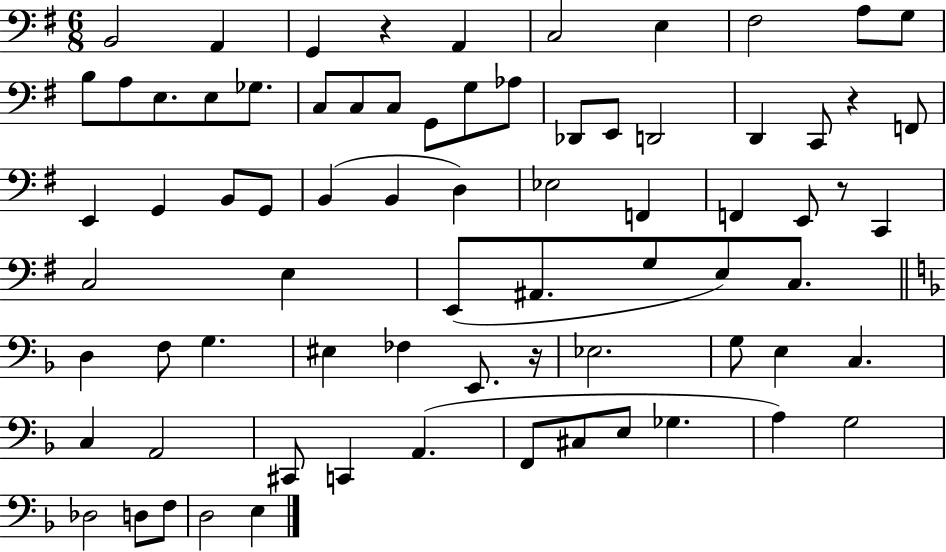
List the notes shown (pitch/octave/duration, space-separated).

B2/h A2/q G2/q R/q A2/q C3/h E3/q F#3/h A3/e G3/e B3/e A3/e E3/e. E3/e Gb3/e. C3/e C3/e C3/e G2/e G3/e Ab3/e Db2/e E2/e D2/h D2/q C2/e R/q F2/e E2/q G2/q B2/e G2/e B2/q B2/q D3/q Eb3/h F2/q F2/q E2/e R/e C2/q C3/h E3/q E2/e A#2/e. G3/e E3/e C3/e. D3/q F3/e G3/q. E#3/q Fb3/q E2/e. R/s Eb3/h. G3/e E3/q C3/q. C3/q A2/h C#2/e C2/q A2/q. F2/e C#3/e E3/e Gb3/q. A3/q G3/h Db3/h D3/e F3/e D3/h E3/q